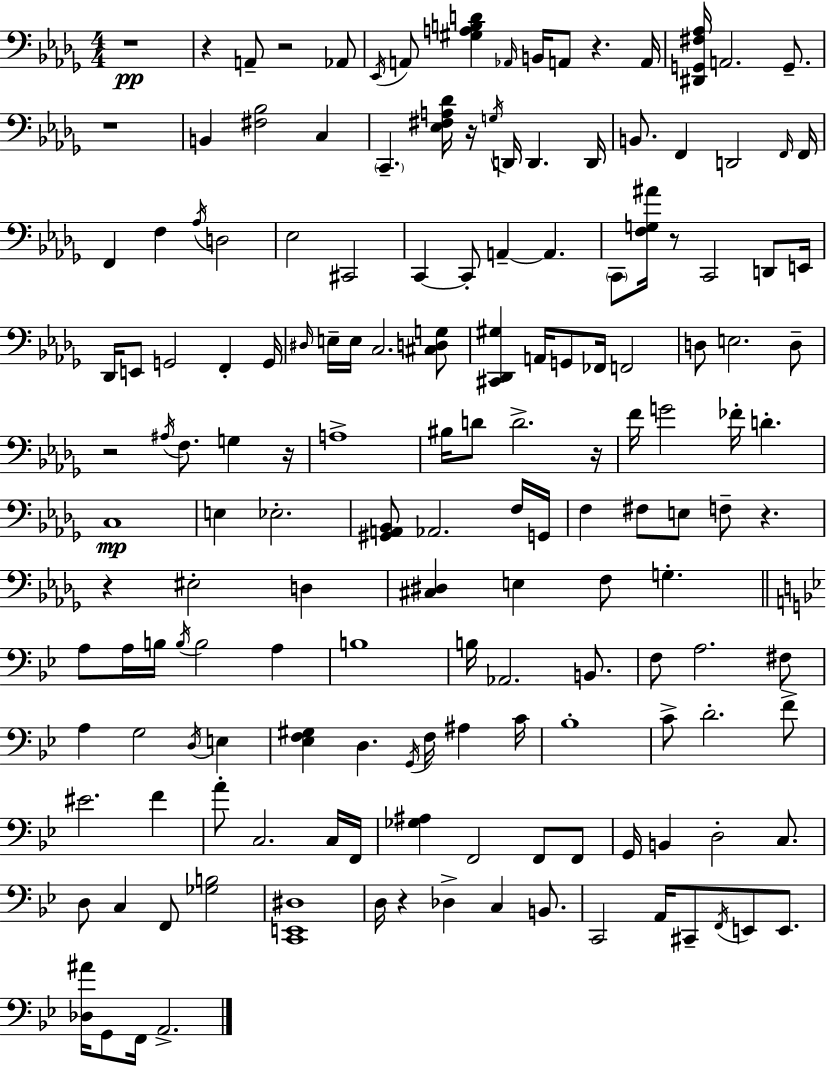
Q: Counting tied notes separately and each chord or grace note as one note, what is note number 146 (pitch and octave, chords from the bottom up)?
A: F2